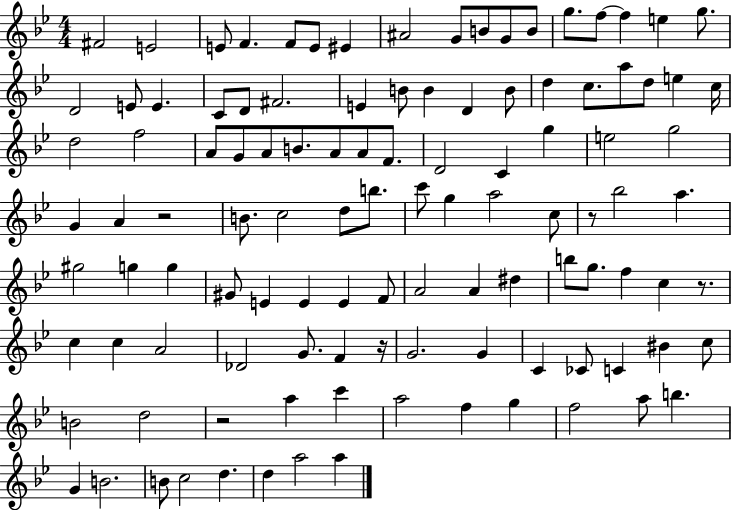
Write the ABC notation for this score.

X:1
T:
M:4/4
L:1/8
K:Bb
^F4 =E4 | =E F3 F =E ^E2 | ^A4 G =B G =B | g3/2 f- f2 =e2 g3/2 |
D4 =E =E3 | C D ^F6 | =E2 =B =B2 D2 =B | d2 c3/2 a d =e2 c/2 |
d4 f4 | A G A =B3/2 A A F3/2 | D4 C2 g2 | =e4 g4 |
G2 A2 z4 | =B3/2 c4 d =b3/2 | c' g2 a4 c | z b4 a3 |
^g4 =g2 =g2 | ^G =E2 =E2 =E2 F | A4 A2 ^d2 | =b g3/2 f2 c2 z3/2 |
c2 c2 A4 | _D4 G3/2 F2 z/2 | G6 G2 | C2 _C =C2 ^B2 =c |
=B4 d4 | z4 a2 c'2 | a4 f2 g2 | f4 a =b3 |
G2 =B6 | =B c4 d3 | d2 a4 a2 |]